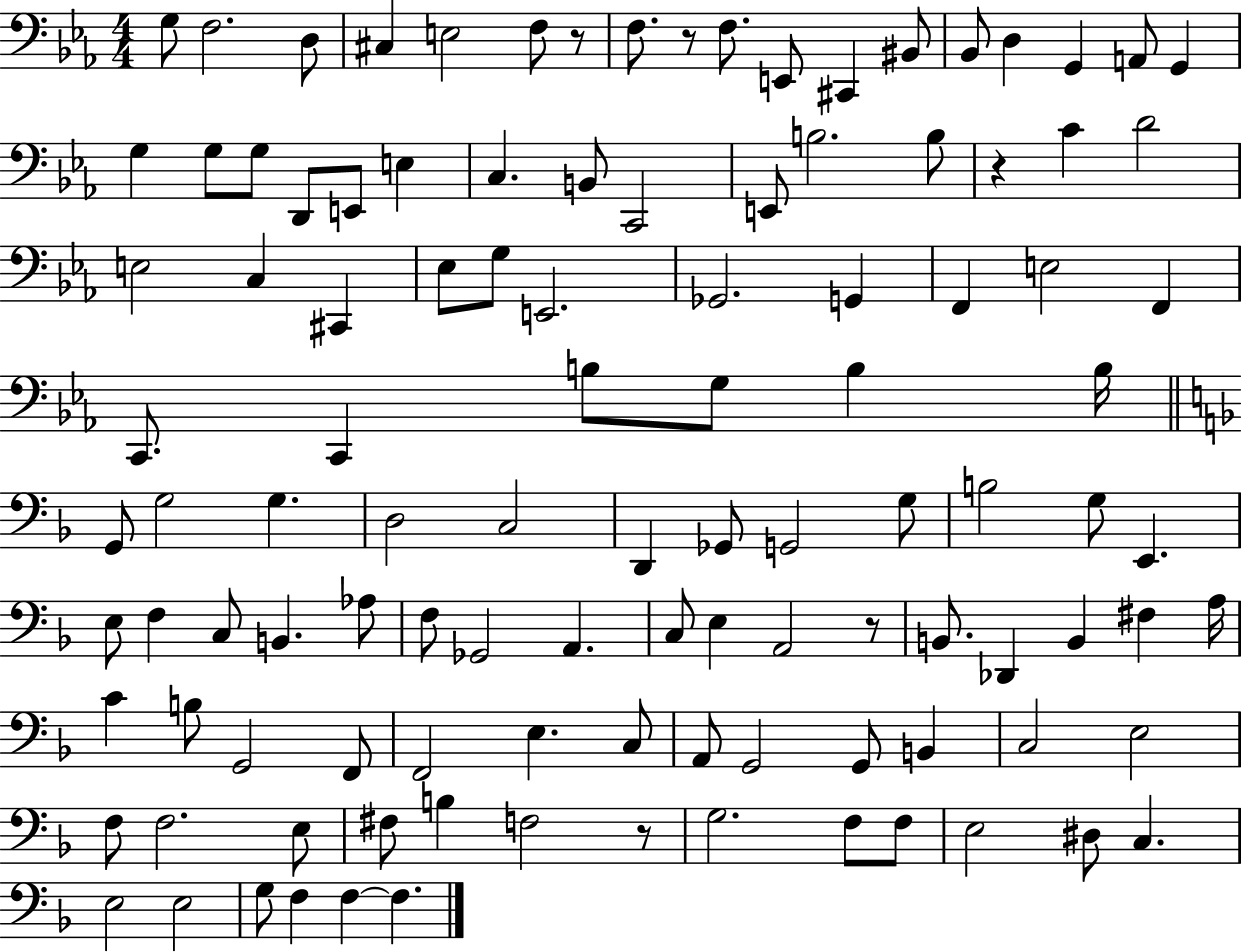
{
  \clef bass
  \numericTimeSignature
  \time 4/4
  \key ees \major
  g8 f2. d8 | cis4 e2 f8 r8 | f8. r8 f8. e,8 cis,4 bis,8 | bes,8 d4 g,4 a,8 g,4 | \break g4 g8 g8 d,8 e,8 e4 | c4. b,8 c,2 | e,8 b2. b8 | r4 c'4 d'2 | \break e2 c4 cis,4 | ees8 g8 e,2. | ges,2. g,4 | f,4 e2 f,4 | \break c,8. c,4 b8 g8 b4 b16 | \bar "||" \break \key f \major g,8 g2 g4. | d2 c2 | d,4 ges,8 g,2 g8 | b2 g8 e,4. | \break e8 f4 c8 b,4. aes8 | f8 ges,2 a,4. | c8 e4 a,2 r8 | b,8. des,4 b,4 fis4 a16 | \break c'4 b8 g,2 f,8 | f,2 e4. c8 | a,8 g,2 g,8 b,4 | c2 e2 | \break f8 f2. e8 | fis8 b4 f2 r8 | g2. f8 f8 | e2 dis8 c4. | \break e2 e2 | g8 f4 f4~ f4. | \bar "|."
}